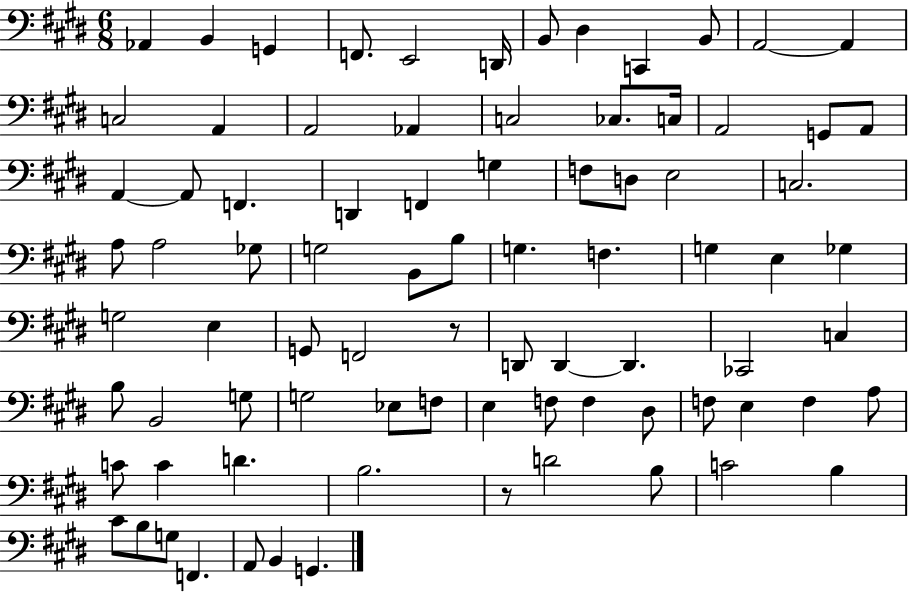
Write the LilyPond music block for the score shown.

{
  \clef bass
  \numericTimeSignature
  \time 6/8
  \key e \major
  aes,4 b,4 g,4 | f,8. e,2 d,16 | b,8 dis4 c,4 b,8 | a,2~ a,4 | \break c2 a,4 | a,2 aes,4 | c2 ces8. c16 | a,2 g,8 a,8 | \break a,4~ a,8 f,4. | d,4 f,4 g4 | f8 d8 e2 | c2. | \break a8 a2 ges8 | g2 b,8 b8 | g4. f4. | g4 e4 ges4 | \break g2 e4 | g,8 f,2 r8 | d,8 d,4~ d,4. | ces,2 c4 | \break b8 b,2 g8 | g2 ees8 f8 | e4 f8 f4 dis8 | f8 e4 f4 a8 | \break c'8 c'4 d'4. | b2. | r8 d'2 b8 | c'2 b4 | \break cis'8 b8 g8 f,4. | a,8 b,4 g,4. | \bar "|."
}